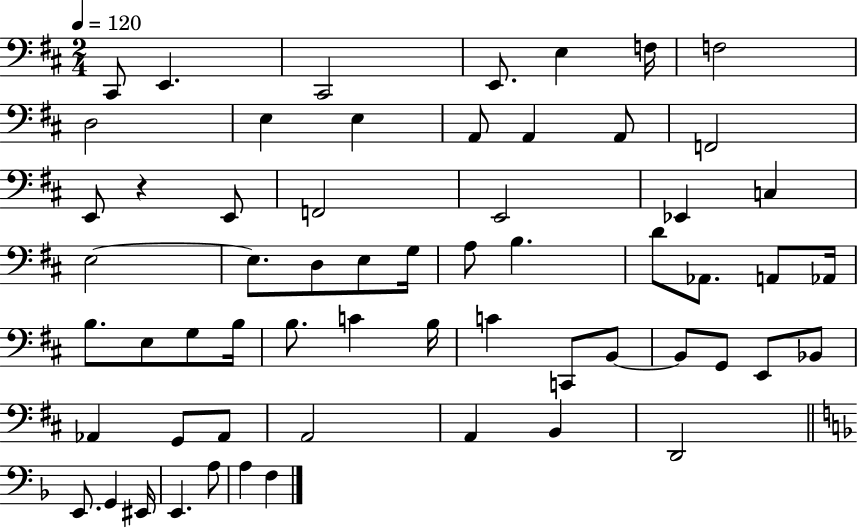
C#2/e E2/q. C#2/h E2/e. E3/q F3/s F3/h D3/h E3/q E3/q A2/e A2/q A2/e F2/h E2/e R/q E2/e F2/h E2/h Eb2/q C3/q E3/h E3/e. D3/e E3/e G3/s A3/e B3/q. D4/e Ab2/e. A2/e Ab2/s B3/e. E3/e G3/e B3/s B3/e. C4/q B3/s C4/q C2/e B2/e B2/e G2/e E2/e Bb2/e Ab2/q G2/e Ab2/e A2/h A2/q B2/q D2/h E2/e. G2/q E#2/s E2/q. A3/e A3/q F3/q